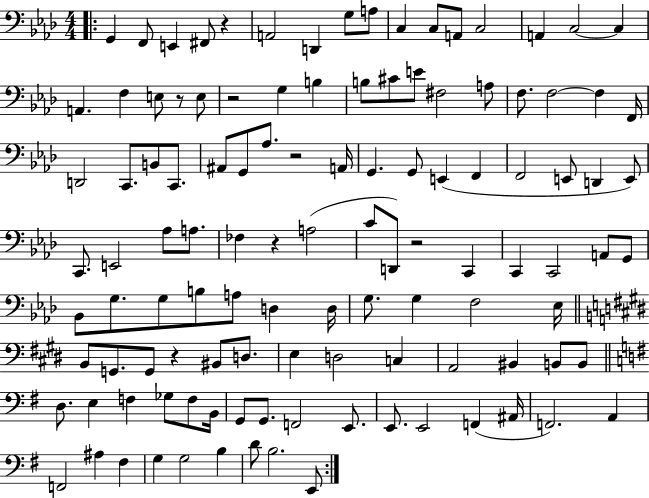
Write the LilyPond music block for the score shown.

{
  \clef bass
  \numericTimeSignature
  \time 4/4
  \key aes \major
  \repeat volta 2 { \bar ".|:" g,4 f,8 e,4 fis,8 r4 | a,2 d,4 g8 a8 | c4 c8 a,8 c2 | a,4 c2~ c4 | \break a,4. f4 e8 r8 e8 | r2 g4 b4 | b8 cis'8 e'8 fis2 a8 | f8. f2~ f4 f,16 | \break d,2 c,8. b,8 c,8. | ais,8 g,8 aes8. r2 a,16 | g,4. g,8 e,4( f,4 | f,2 e,8 d,4 e,8) | \break c,8. e,2 aes8 a8. | fes4 r4 a2( | c'8 d,8) r2 c,4 | c,4 c,2 a,8 g,8 | \break bes,8 g8. g8 b8 a8 d4 d16 | g8. g4 f2 ees16 | \bar "||" \break \key e \major b,8 g,8. g,8 r4 bis,8 d8. | e4 d2 c4 | a,2 bis,4 b,8 b,8 | \bar "||" \break \key g \major d8. e4 f4 ges8 f8 b,16 | g,8 g,8. f,2 e,8. | e,8. e,2 f,4( ais,16 | f,2.) a,4 | \break f,2 ais4 fis4 | g4 g2 b4 | d'8 b2. e,8 | }
}